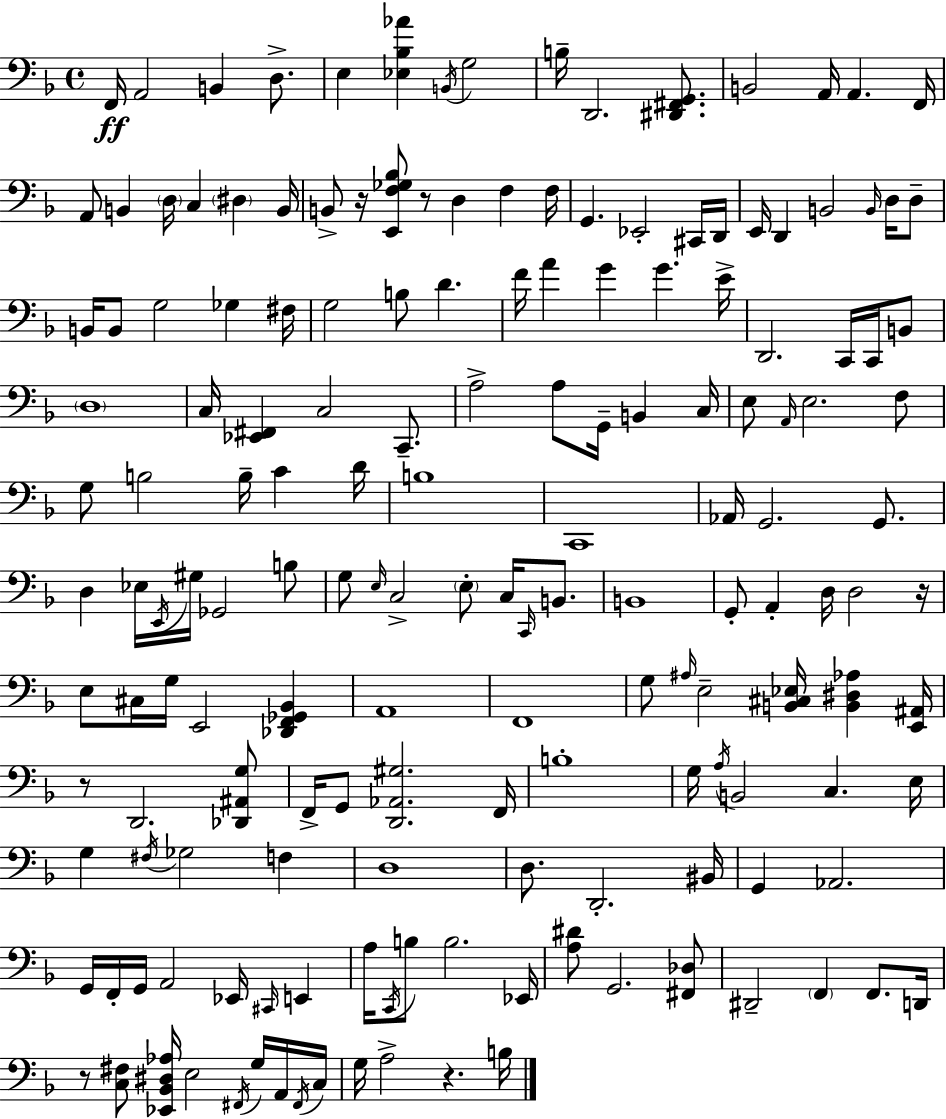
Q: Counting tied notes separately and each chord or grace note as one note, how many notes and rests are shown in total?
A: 166